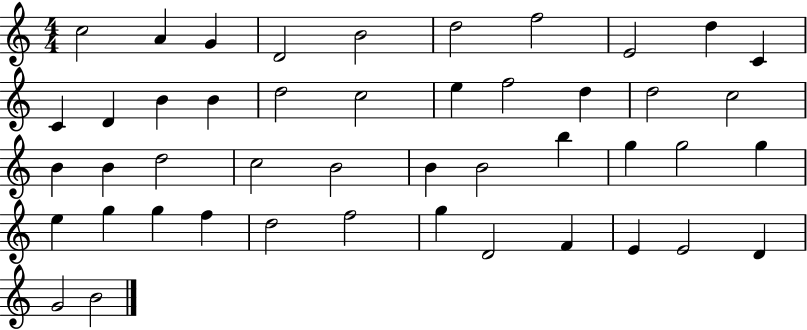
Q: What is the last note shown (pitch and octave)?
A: B4